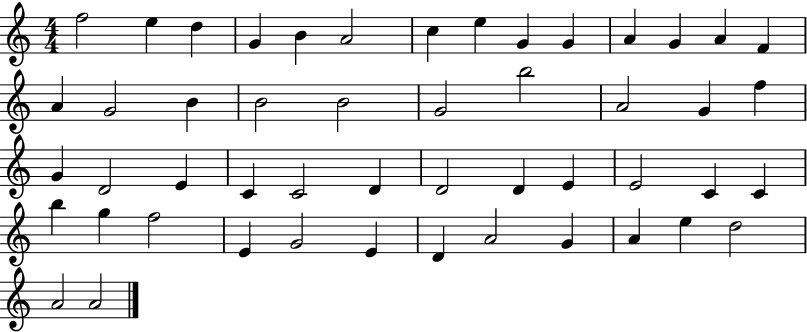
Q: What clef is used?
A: treble